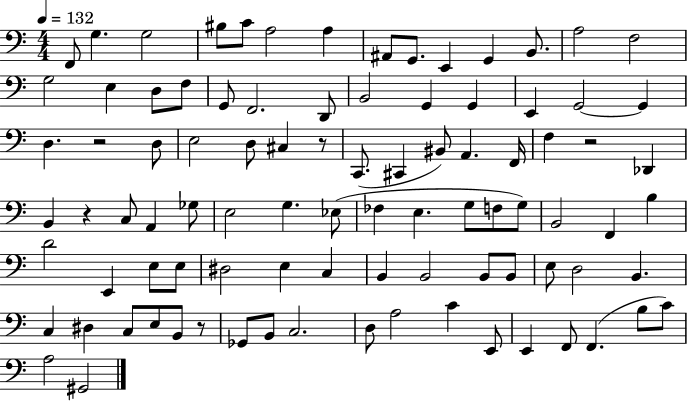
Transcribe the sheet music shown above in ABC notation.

X:1
T:
M:4/4
L:1/8
Q:1/4=132
K:C clef=bass
F,, G,3 G,4 | ^B, C A,4 A,2 | ^A,, G,,3/2 E,,2 G,,2 B,,3/2 | A,4 F,4 |
G,4 E,2 D, F, | G,, F,,6 D,, | B,,4 G,,2 G,,2 | E,,2 G,,4- G,,2 |
D,3 z4 D, | E,4 D, ^C,2 z | (C,,3/2 ^C,,2 ^B,,) A,,3 F,,/2 | F,2 z4 _D,,2 |
B,,2 z2 C, A,,2 _G, | E,4 G,3 (_E, | _F,2 E,3 G, =F, G,) | B,,4 F,,2 B,2 |
D4 E,,2 E, E, | ^D,4 E,2 C,2 | B,,2 B,,4 B,, B,, | E, D,4 B,,3 |
C,2 ^D,2 C, E, B,, z | _G,, B,, C,6 | D, A,4 C2 E,, | E,,2 F,, (F,,3 B, C) |
A,4 ^G,,4 |]